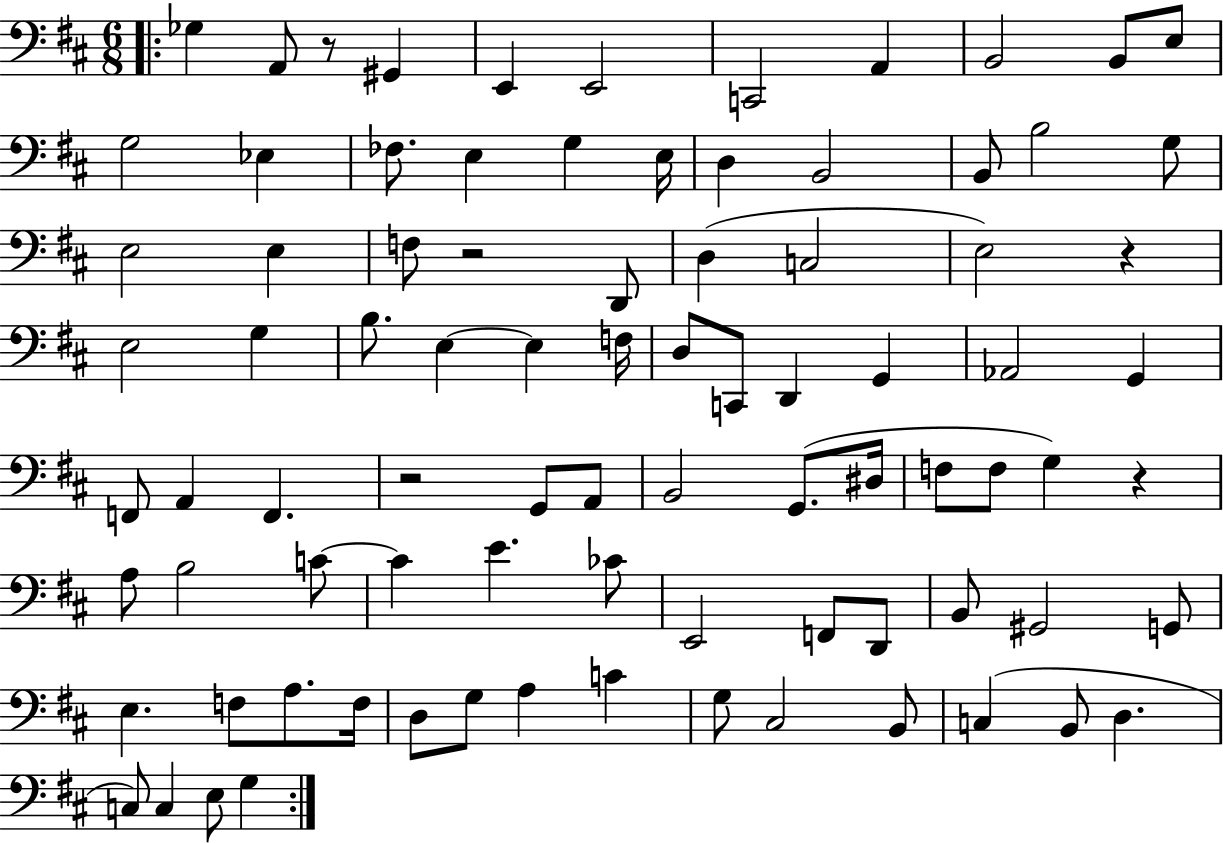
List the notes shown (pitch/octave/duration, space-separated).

Gb3/q A2/e R/e G#2/q E2/q E2/h C2/h A2/q B2/h B2/e E3/e G3/h Eb3/q Fb3/e. E3/q G3/q E3/s D3/q B2/h B2/e B3/h G3/e E3/h E3/q F3/e R/h D2/e D3/q C3/h E3/h R/q E3/h G3/q B3/e. E3/q E3/q F3/s D3/e C2/e D2/q G2/q Ab2/h G2/q F2/e A2/q F2/q. R/h G2/e A2/e B2/h G2/e. D#3/s F3/e F3/e G3/q R/q A3/e B3/h C4/e C4/q E4/q. Cb4/e E2/h F2/e D2/e B2/e G#2/h G2/e E3/q. F3/e A3/e. F3/s D3/e G3/e A3/q C4/q G3/e C#3/h B2/e C3/q B2/e D3/q. C3/e C3/q E3/e G3/q